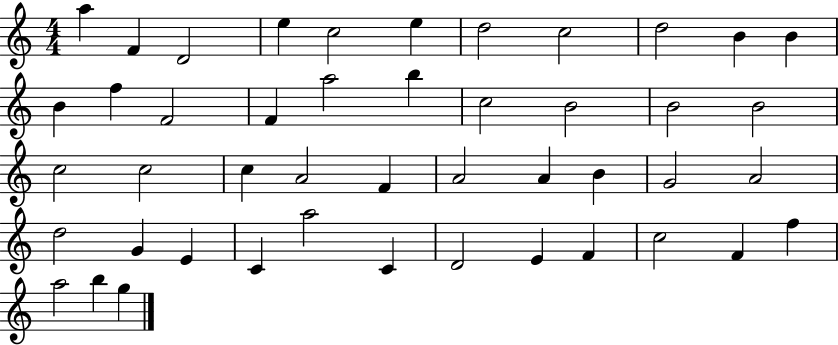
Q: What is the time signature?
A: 4/4